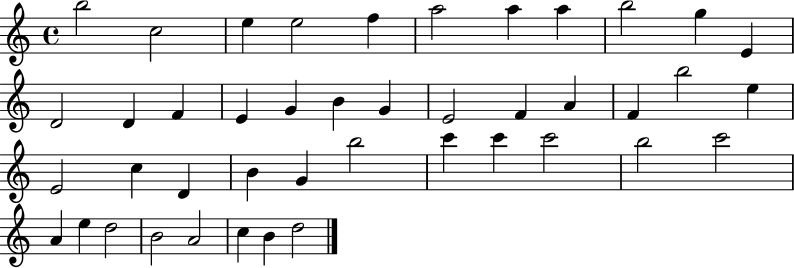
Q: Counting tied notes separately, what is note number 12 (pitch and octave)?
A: D4